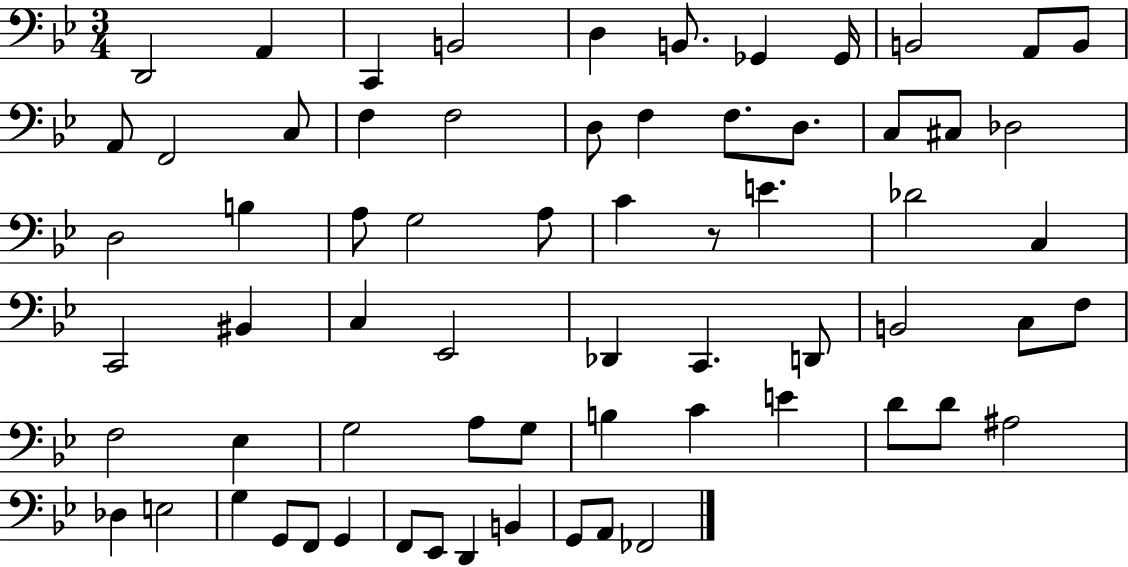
X:1
T:
M:3/4
L:1/8
K:Bb clef=bass
D,,4 A,,2 | C,,2 =B,,4 | D,2 =B,,3/2 _G,,2 _G,,/2 | =B,,4 A,, =B,, |
A,, F,,4 C, | F,2 F,4 | D, F,2 F,3/2 D,3/2 | C, ^C, _D,4 |
D,4 =B,2 | A, G,4 A, | C2 z =E3 | _D4 C,2 |
C,,4 ^B,,2 | C,2 E,,4 | _D,,2 C,,3 =D,, | =B,,4 C, F, |
F,4 E,2 | G,4 A, G, | =B,2 C2 =E2 | D D ^A,4 |
_D,2 =E,4 | G,2 G,, F,, G,,2 | F,, E,, D,,2 =B,,2 | G,, A,, _F,,4 |]